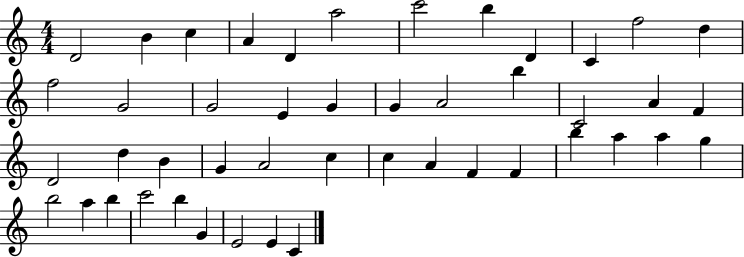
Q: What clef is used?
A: treble